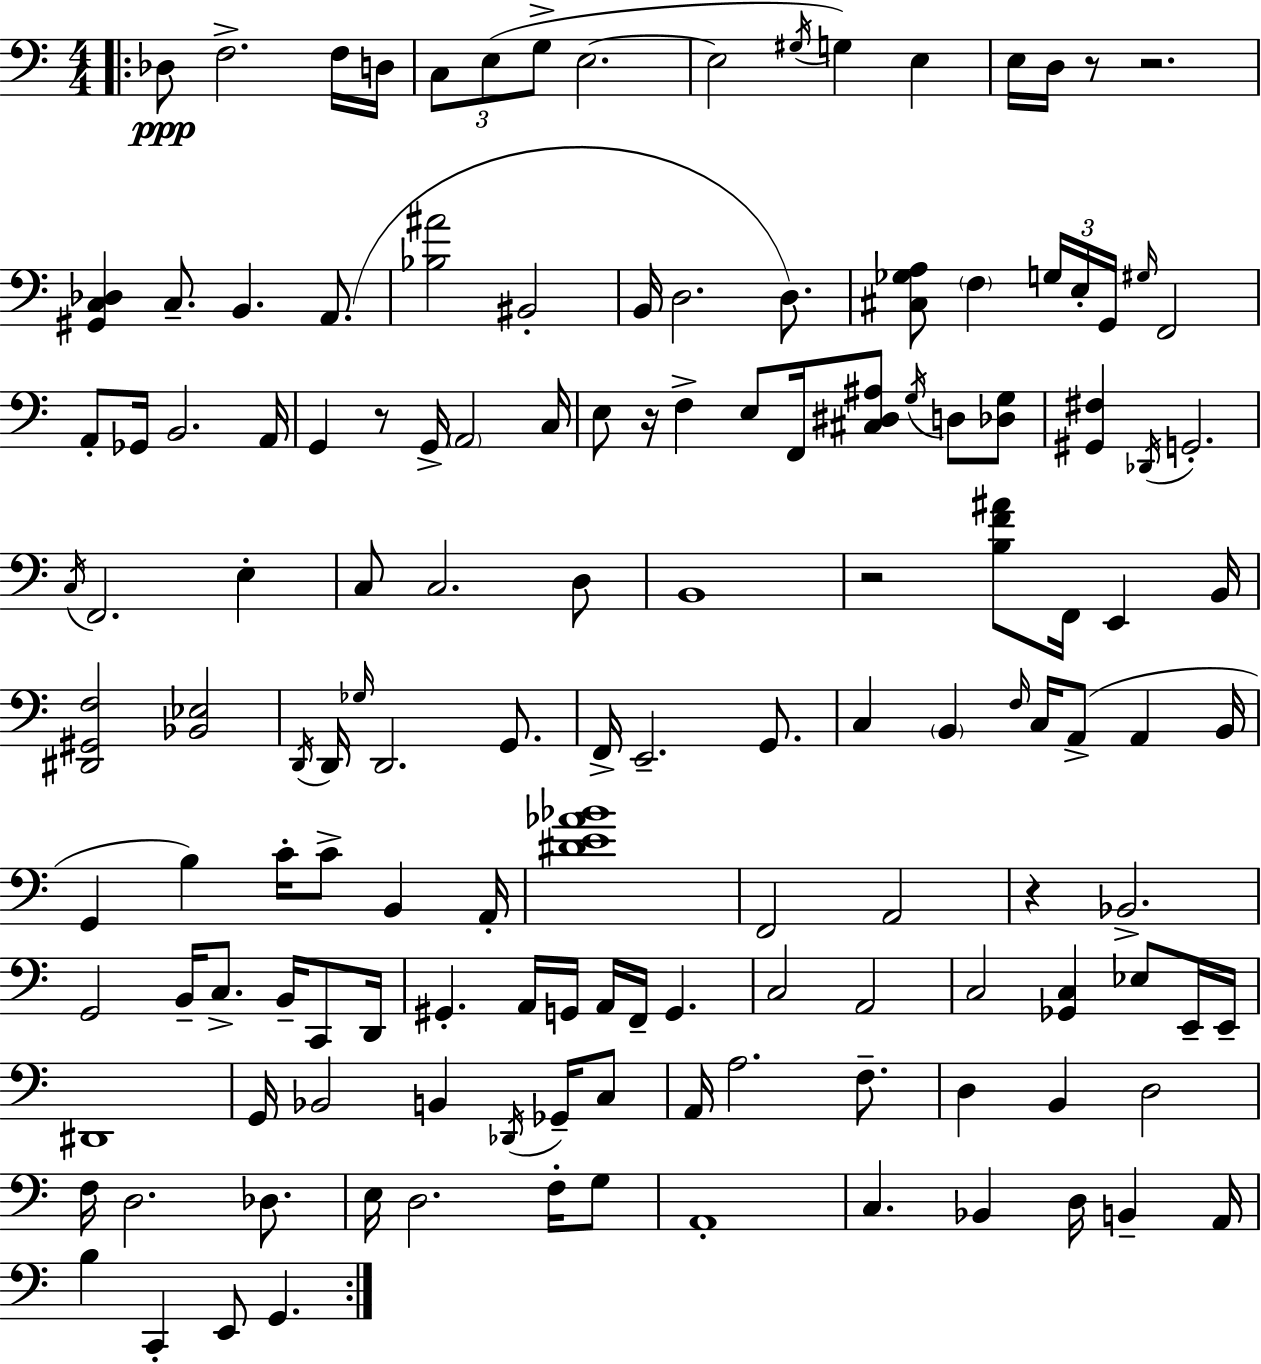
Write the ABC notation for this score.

X:1
T:
M:4/4
L:1/8
K:C clef=bass
|: !ppp!_D, !accent!F,6 F,/2 =D,/2 | (3C, (E, !accent!G, E,6- | E,4 {/^G,/2} =G,2) E,2 | E,/2 D,/2 z z6 |
[^G,,C,_D,]2 !tenuto!C,3/2 B,,3 (A,,3/2 | [_B,^A]4 .^B,,4 | B,,/2 D,6 D,3/2) | [^C,_G,A,] F,2 (3=G,/2 .E,/2 =G,,/2 {^G,/2} F,,4 |
.A,, _G,,/2 B,,6 A,,/2 | G,,2 z !accent!G,,/2 A,,4 C,/2 | E, z/2 !accent!F,2 E, F,,/2 [^C,^D,^A,] {/G,/2} =D, [_D,G,] | [^G,,^F,]2 {/_D,,/2} .=G,,6 |
{/C,/2} F,,6 .E,2 | C, C,6 D, | B,,8 | z4 [B,F^A] F,,/2 E,,2 B,,/2 |
[^D,,^G,,F,]4 [_B,,_E,]4 | {/D,,/2} D,,/2 {_G,/2} D,,6 =G,,3/2 | !accent!F,,/2 !tenuto!E,,6 G,,3/2 | C,2 B,,2 {F,/2} C,/2 (!accent!A,, A,,2 B,,/2 |
G,,2 B,2) .C/2 !accent!C B,,2 .A,,/2 | [^DE_A_B]8 | F,,4 A,,4 | z2 !accent!_B,,6 |
G,,4 !tenuto!B,,/2 !accent!C,3/2 !tenuto!B,,/2 C,, D,,/2 | .^G,,3 A,,/2 =G,,/2 A,,/2 !tenuto!F,,/2 =G,,3 | C,4 A,,4 | C,4 [_G,,C,]2 _E, !tenuto!=E,,/2 !tenuto!=E,,/2 |
^D,,8 | G,,/2 _B,,4 =B,,2 {/_D,,/2} !tenuto!_G,,/2 C, | A,,/2 A,6 !tenuto!F,3/2 | D,2 B,,2 D,4 |
F,/2 D,6 _D,3/2 | E,/2 D,6 .F,/2 G, | .A,,8 | C,3 _B,,2 D,/2 !tenuto!=B,,2 A,,/2 |
B,2 .C,,2 E,, G,,3 :|